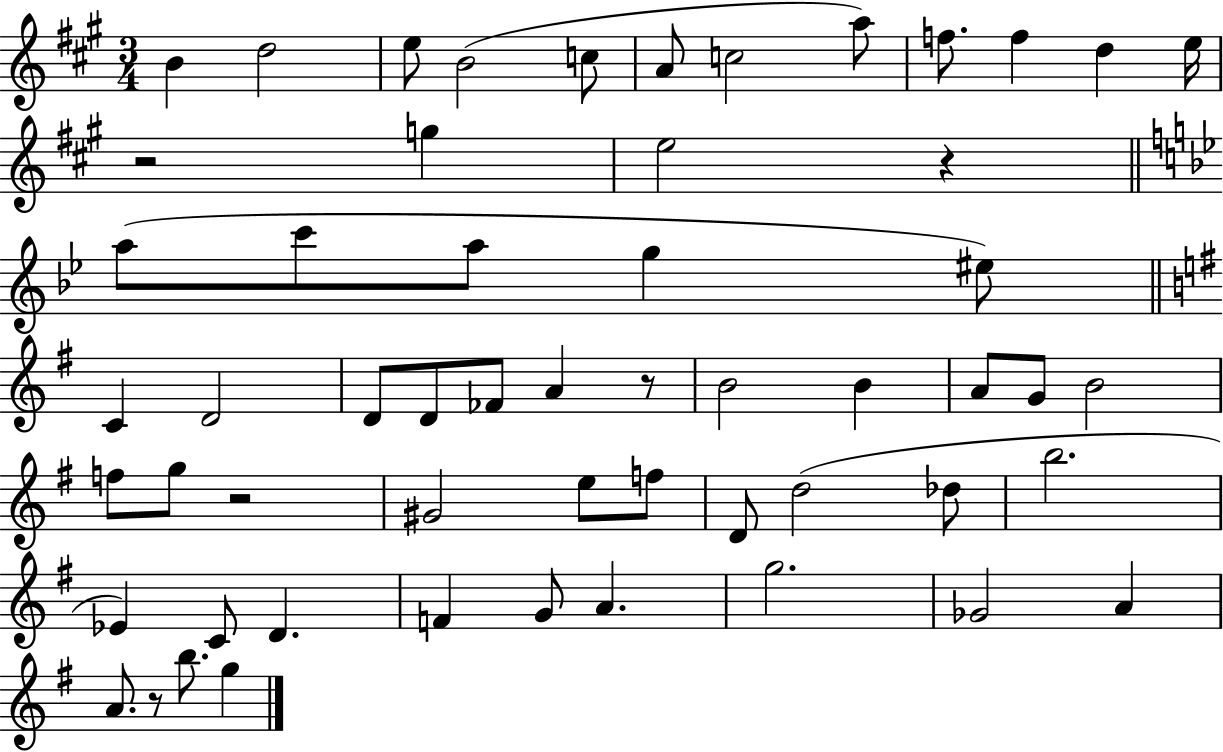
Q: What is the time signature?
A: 3/4